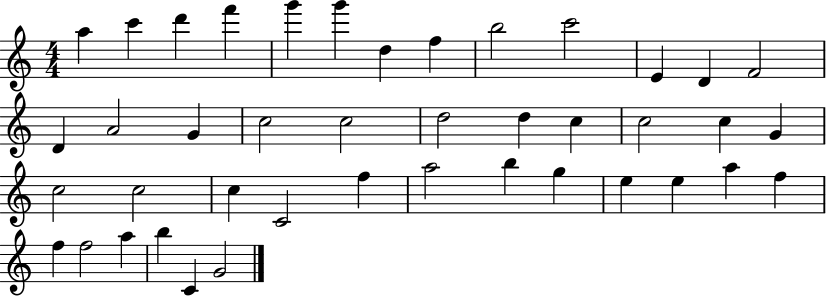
X:1
T:
M:4/4
L:1/8
K:C
a2 c'2 d'2 f'2 | g'2 g'2 d2 f2 | b4 c'4 | E2 D2 F4 |
D2 A4 G2 | c4 c4 | d4 d2 c2 | c4 c2 G2 |
c4 c4 | c2 C4 f2 | a4 b2 g2 | e2 e2 a2 f2 |
f2 f4 a2 | b2 C2 G4 |]